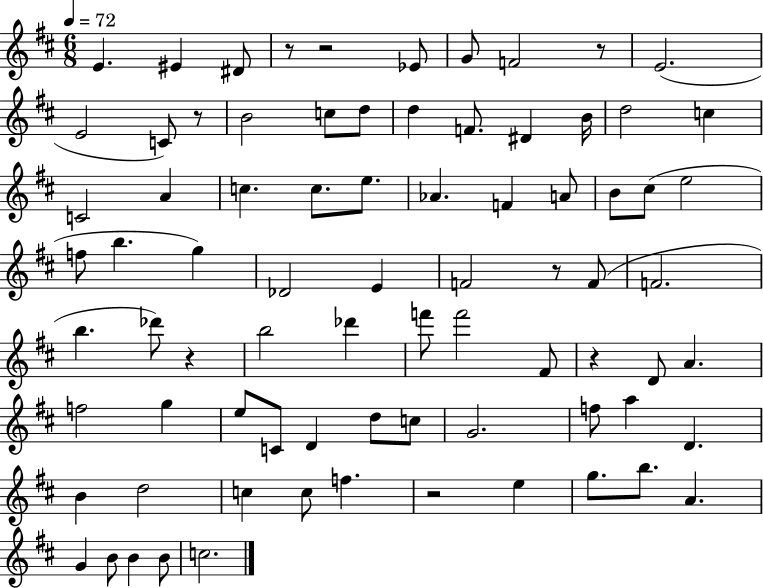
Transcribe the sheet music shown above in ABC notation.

X:1
T:
M:6/8
L:1/8
Q:1/4=72
K:D
E3 ^E2 ^D | z z4 _E | G =F4 z | (E6 |
E4 =C) z | B4 =c d | d2 =F3/2 ^D2 B/2 | d4 =c2 |
=C4 A2 | =c3 =c3/2 e3/2 | _A3 =F2 =A | B (c e4 |
=f b3 g2) | _D4 E2 | =F4 z (=F | =F6 |
b3 _d') z2 | b4 _d'2 | =f' =f'4 ^F | z2 D A3 |
=f4 g2 | e =C D2 d =c | G6 | =f a2 D3 |
B2 d4 | =c2 =c =f3 | z4 e2 | g3/2 b3/2 A3 |
G2 B B2 B | =c6 |]